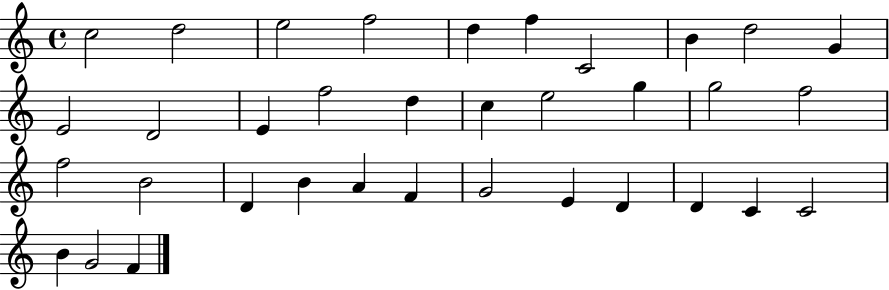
{
  \clef treble
  \time 4/4
  \defaultTimeSignature
  \key c \major
  c''2 d''2 | e''2 f''2 | d''4 f''4 c'2 | b'4 d''2 g'4 | \break e'2 d'2 | e'4 f''2 d''4 | c''4 e''2 g''4 | g''2 f''2 | \break f''2 b'2 | d'4 b'4 a'4 f'4 | g'2 e'4 d'4 | d'4 c'4 c'2 | \break b'4 g'2 f'4 | \bar "|."
}